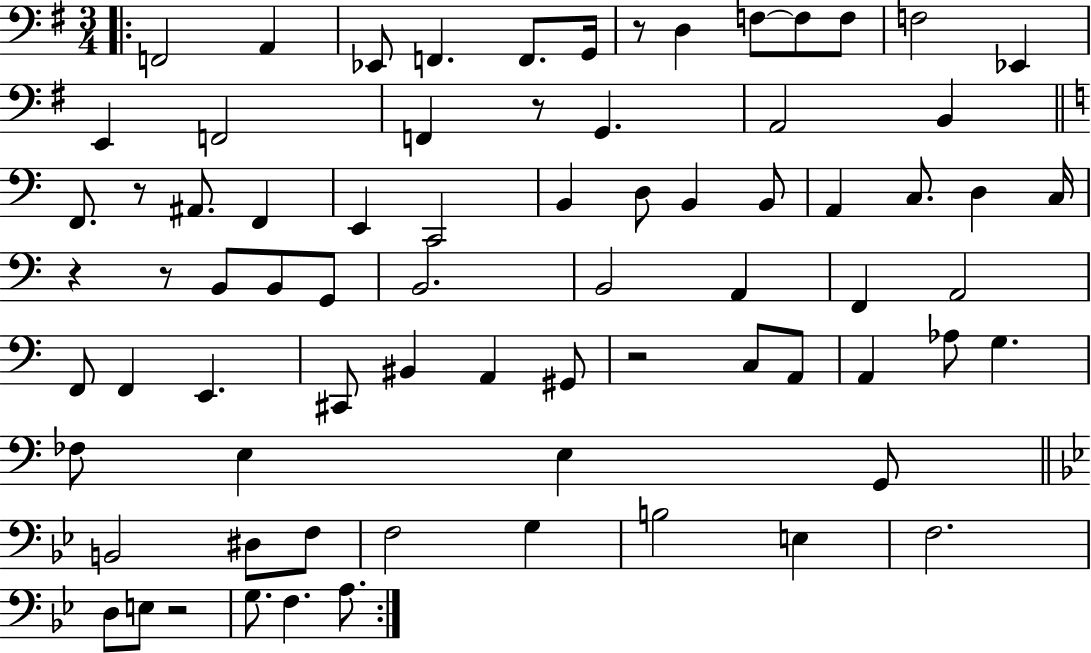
{
  \clef bass
  \numericTimeSignature
  \time 3/4
  \key g \major
  \repeat volta 2 { \bar ".|:" f,2 a,4 | ees,8 f,4. f,8. g,16 | r8 d4 f8~ f8 f8 | f2 ees,4 | \break e,4 f,2 | f,4 r8 g,4. | a,2 b,4 | \bar "||" \break \key a \minor f,8. r8 ais,8. f,4 | e,4 c,2 | b,4 d8 b,4 b,8 | a,4 c8. d4 c16 | \break r4 r8 b,8 b,8 g,8 | b,2. | b,2 a,4 | f,4 a,2 | \break f,8 f,4 e,4. | cis,8 bis,4 a,4 gis,8 | r2 c8 a,8 | a,4 aes8 g4. | \break fes8 e4 e4 g,8 | \bar "||" \break \key bes \major b,2 dis8 f8 | f2 g4 | b2 e4 | f2. | \break d8 e8 r2 | g8. f4. a8. | }
}